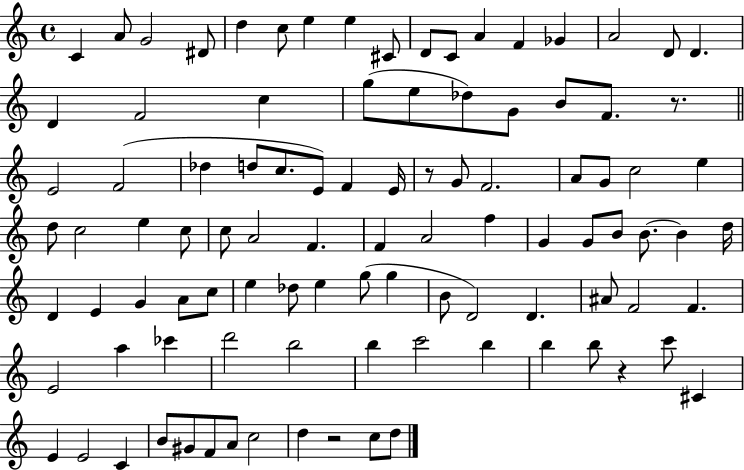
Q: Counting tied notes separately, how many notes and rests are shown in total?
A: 99